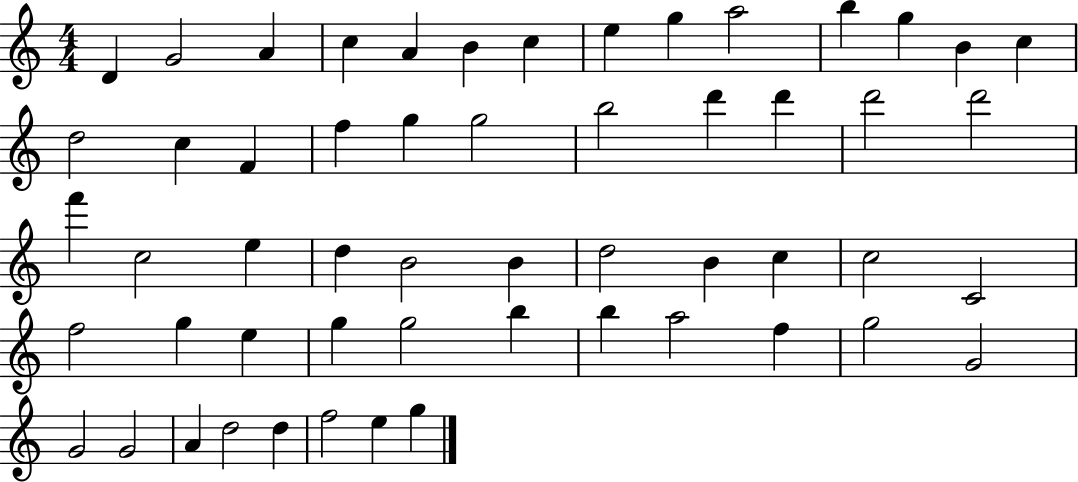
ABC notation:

X:1
T:
M:4/4
L:1/8
K:C
D2 G4 A2 | c2 A2 B2 c2 | e2 g2 a4 | b2 g2 B2 c2 |
d4 c2 F2 | f2 g2 g4 | b4 d'2 d'2 | d'4 d'4 |
f'2 c4 e2 | d2 B4 B2 | d4 B2 c2 | c4 C4 |
f4 g2 e2 | g2 g4 b2 | b2 a4 f2 | g4 G4 |
G4 G4 | A2 d4 d2 | f4 e2 g2 |]